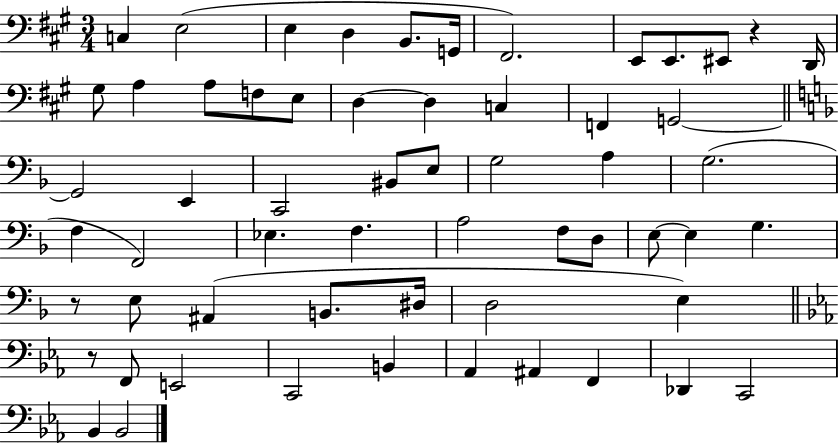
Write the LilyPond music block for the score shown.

{
  \clef bass
  \numericTimeSignature
  \time 3/4
  \key a \major
  c4 e2( | e4 d4 b,8. g,16 | fis,2.) | e,8 e,8. eis,8 r4 d,16 | \break gis8 a4 a8 f8 e8 | d4~ d4 c4 | f,4 g,2~ | \bar "||" \break \key f \major g,2 e,4 | c,2 bis,8 e8 | g2 a4 | g2.( | \break f4 f,2) | ees4. f4. | a2 f8 d8 | e8~ e4 g4. | \break r8 e8 ais,4( b,8. dis16 | d2 e4) | \bar "||" \break \key c \minor r8 f,8 e,2 | c,2 b,4 | aes,4 ais,4 f,4 | des,4 c,2 | \break bes,4 bes,2 | \bar "|."
}